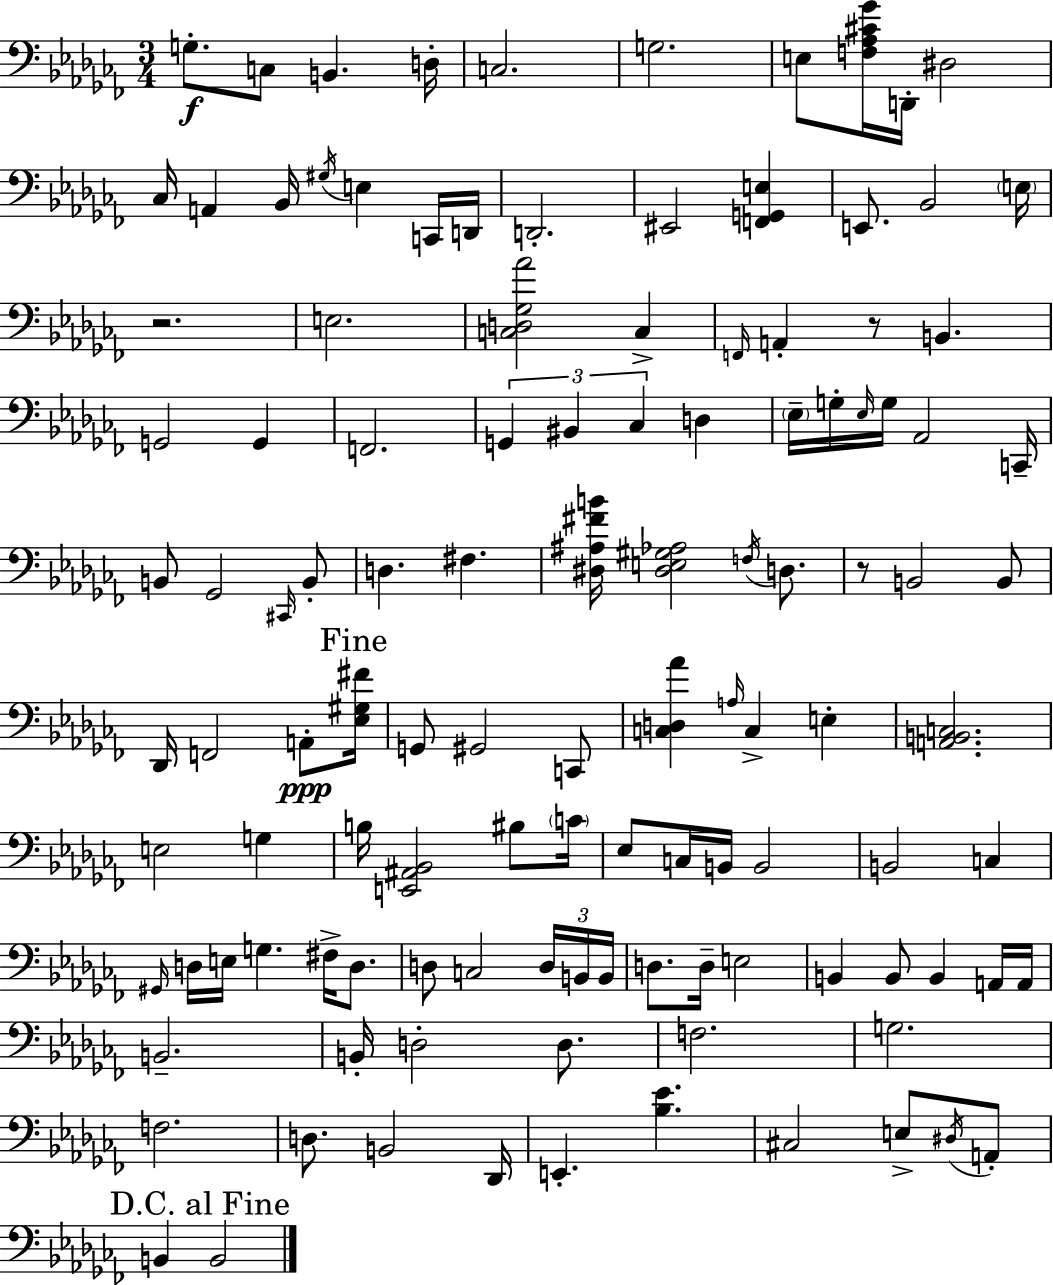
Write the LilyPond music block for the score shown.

{
  \clef bass
  \numericTimeSignature
  \time 3/4
  \key aes \minor
  g8.-.\f c8 b,4. d16-. | c2. | g2. | e8 <f aes cis' ges'>16 d,16-. dis2 | \break ces16 a,4 bes,16 \acciaccatura { gis16 } e4 c,16 d,16 | d,2.-. | eis,2 <f, g, e>4 | e,8. bes,2 \parenthesize e16 | \break r2. | e2. | <c d ges aes'>2 c4-> | \grace { f,16 } a,4-. r8 b,4. | \break g,2 g,4 | f,2. | \tuplet 3/2 { g,4 bis,4 ces4 } d4 | \parenthesize ees16-- g16-. \grace { ees16 } g16 aes,2 c,16-- | \break b,8 ges,2 \grace { cis,16 } b,8-. | d4. fis4. | <dis ais fis' b'>16 <dis e gis aes>2 \acciaccatura { f16 } d8. | r8 b,2 b,8 | \break des,16 f,2 a,8-.\ppp <ees gis fis'>16 | \once \override Score.RehearsalMark.break-visibility = #begin-of-line-invisible \once \override Score.RehearsalMark.self-alignment-X = #RIGHT \mark "Fine" g,8 gis,2 c,8 | <c d aes'>4 \grace { a16 } c4-> e4-. | <a, b, c>2. | \break e2 g4 | b16 <e, ais, bes,>2 bis8 \parenthesize c'16 | ees8 c16 b,16 b,2 | b,2 c4 | \break \grace { gis,16 } d16 e16 g4. fis16-> d8. | d8 c2 \tuplet 3/2 { d16 b,16 b,16 } | d8. d16-- e2 | b,4 b,8 b,4 a,16 a,16 | \break b,2.-- | b,16-. d2-. d8. | f2. | g2. | \break f2. | d8. b,2 des,16 | e,4.-. <bes ees'>4. | cis2 e8-> \acciaccatura { dis16 } a,8-. | \break b,4 b,2 | \once \override Score.RehearsalMark.break-visibility = #begin-of-line-invisible \once \override Score.RehearsalMark.self-alignment-X = #RIGHT \mark "D.C. al Fine" \bar "|."
}